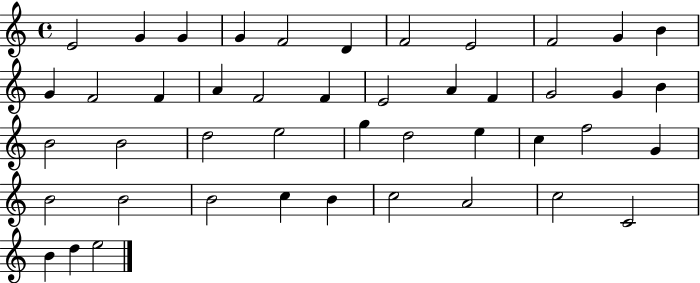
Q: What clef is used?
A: treble